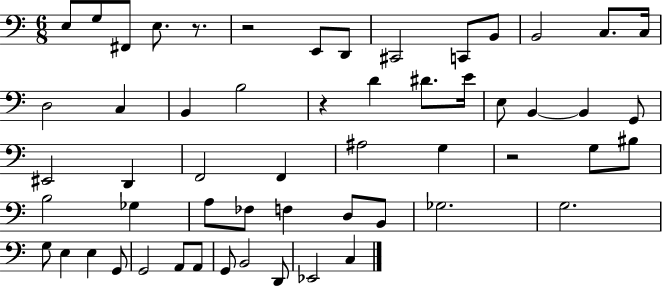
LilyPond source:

{
  \clef bass
  \numericTimeSignature
  \time 6/8
  \key c \major
  e8 g8 fis,8 e8. r8. | r2 e,8 d,8 | cis,2 c,8 b,8 | b,2 c8. c16 | \break d2 c4 | b,4 b2 | r4 d'4 dis'8. e'16 | e8 b,4~ b,4 g,8 | \break eis,2 d,4 | f,2 f,4 | ais2 g4 | r2 g8 bis8 | \break b2 ges4 | a8 fes8 f4 d8 b,8 | ges2. | g2. | \break g8 e4 e4 g,8 | g,2 a,8 a,8 | g,8 b,2 d,8 | ees,2 c4 | \break \bar "|."
}